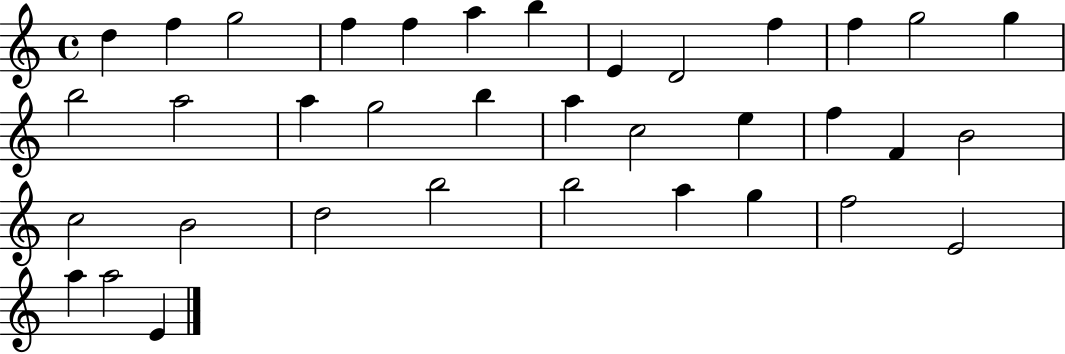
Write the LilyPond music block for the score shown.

{
  \clef treble
  \time 4/4
  \defaultTimeSignature
  \key c \major
  d''4 f''4 g''2 | f''4 f''4 a''4 b''4 | e'4 d'2 f''4 | f''4 g''2 g''4 | \break b''2 a''2 | a''4 g''2 b''4 | a''4 c''2 e''4 | f''4 f'4 b'2 | \break c''2 b'2 | d''2 b''2 | b''2 a''4 g''4 | f''2 e'2 | \break a''4 a''2 e'4 | \bar "|."
}